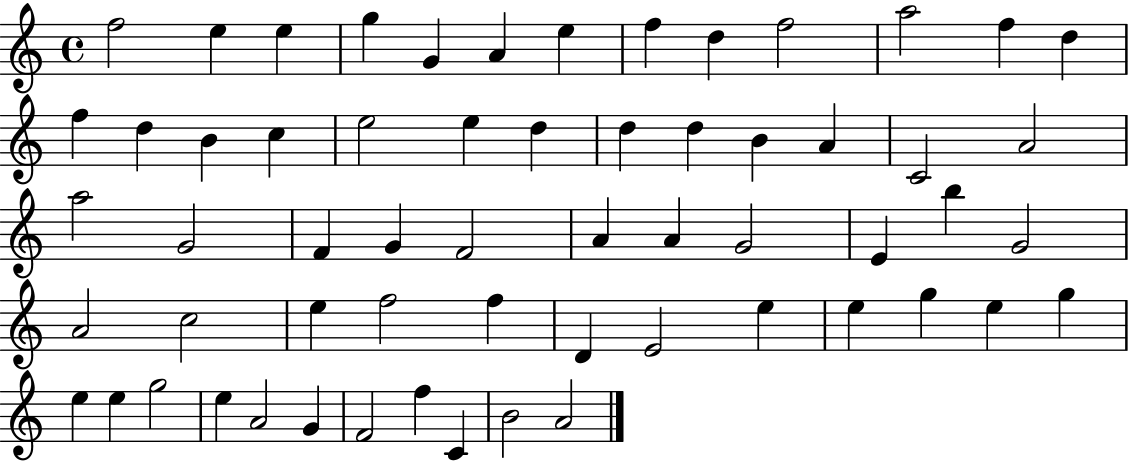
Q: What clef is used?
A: treble